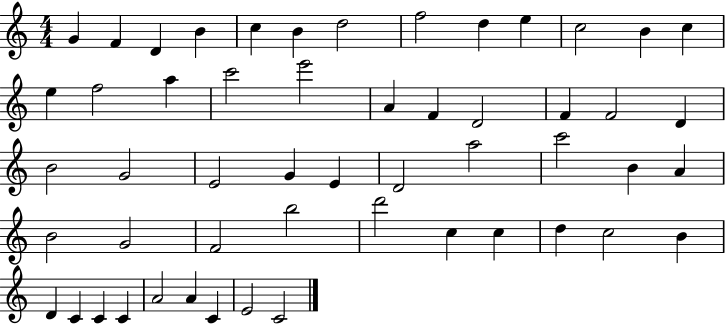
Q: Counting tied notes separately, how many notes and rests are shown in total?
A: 53